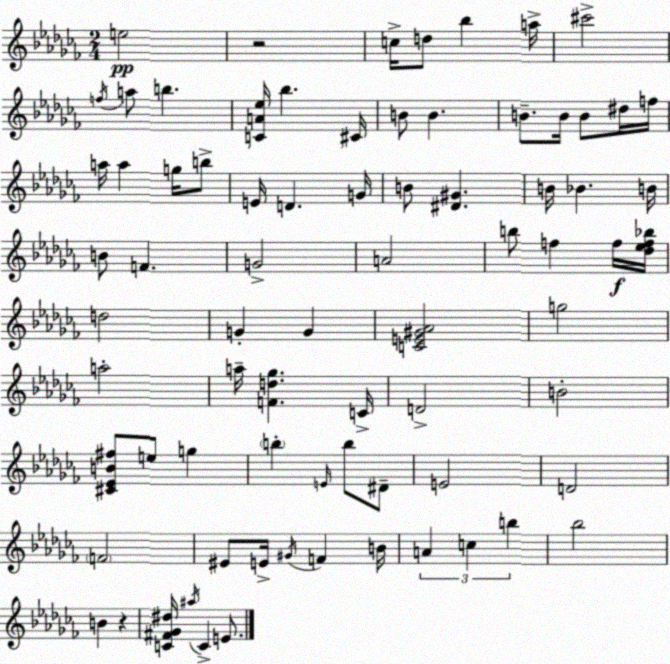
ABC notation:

X:1
T:
M:2/4
L:1/8
K:Abm
!pp!=e4 | z4 | !accent!=c/2 =d b2 !accent!=a/2 | !accent!^c'4 |
{/=f/2} =a =b3 | [=C=Ae]/2 b3 ^C/2 | =B =B3 | !tenuto!=B3/2 =B/2 =B ^d/2 =f/2 |
=a/2 =a2 =g/2 !accent!=b | =E/2 =D3 =G/2 | =B [^D^G]3 | =B/2 _B3 =B/2 |
=B =F3 | !accent!=G4 | =A4 | =b =f2 !f!=f/2 [de=f_b]/2 |
=d4 | .=G2 =G2 | [=C=E^GA]4 | =g4 |
.=a4 | !tenuto!=a/2 [=F=dg]3 !accent!=C/2 | !accent!=D4 | .=B4 |
[^CE=B^f] =e =g2 | .=b2 {=E/2} =b !tenuto!^D | =E4 | =D4 |
=F4 | ^E !accent!=E/2 {/^G/2} =F2 =B/2 | (3=A2 =c2 =b2 | b4 |
=B2 z2 | [=C^FG^d]/2 {/^a/2} !accent!=C2 =E3/2 |]